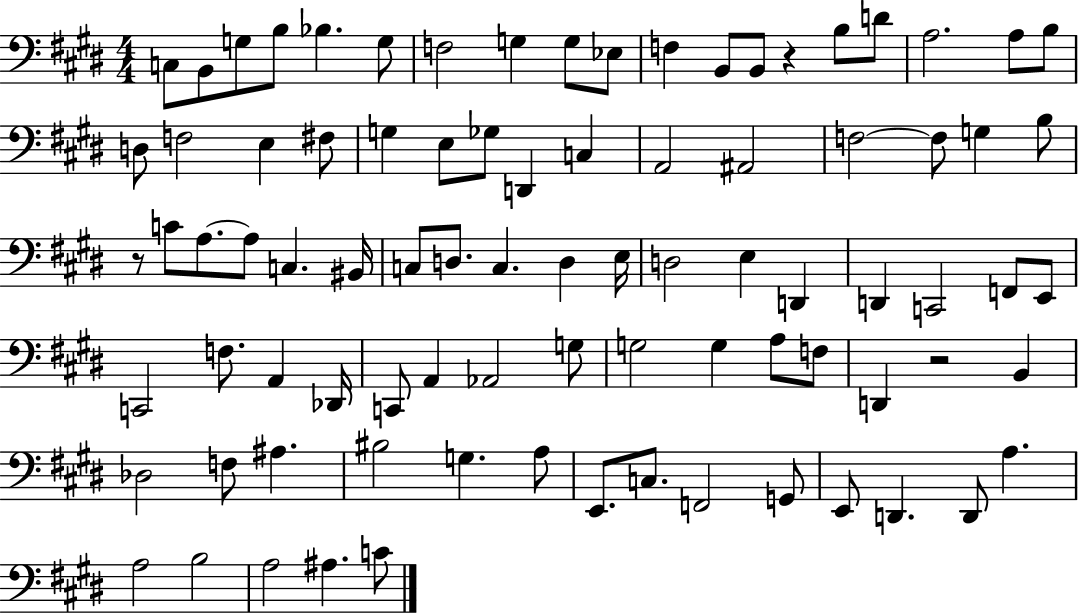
C3/e B2/e G3/e B3/e Bb3/q. G3/e F3/h G3/q G3/e Eb3/e F3/q B2/e B2/e R/q B3/e D4/e A3/h. A3/e B3/e D3/e F3/h E3/q F#3/e G3/q E3/e Gb3/e D2/q C3/q A2/h A#2/h F3/h F3/e G3/q B3/e R/e C4/e A3/e. A3/e C3/q. B#2/s C3/e D3/e. C3/q. D3/q E3/s D3/h E3/q D2/q D2/q C2/h F2/e E2/e C2/h F3/e. A2/q Db2/s C2/e A2/q Ab2/h G3/e G3/h G3/q A3/e F3/e D2/q R/h B2/q Db3/h F3/e A#3/q. B#3/h G3/q. A3/e E2/e. C3/e. F2/h G2/e E2/e D2/q. D2/e A3/q. A3/h B3/h A3/h A#3/q. C4/e